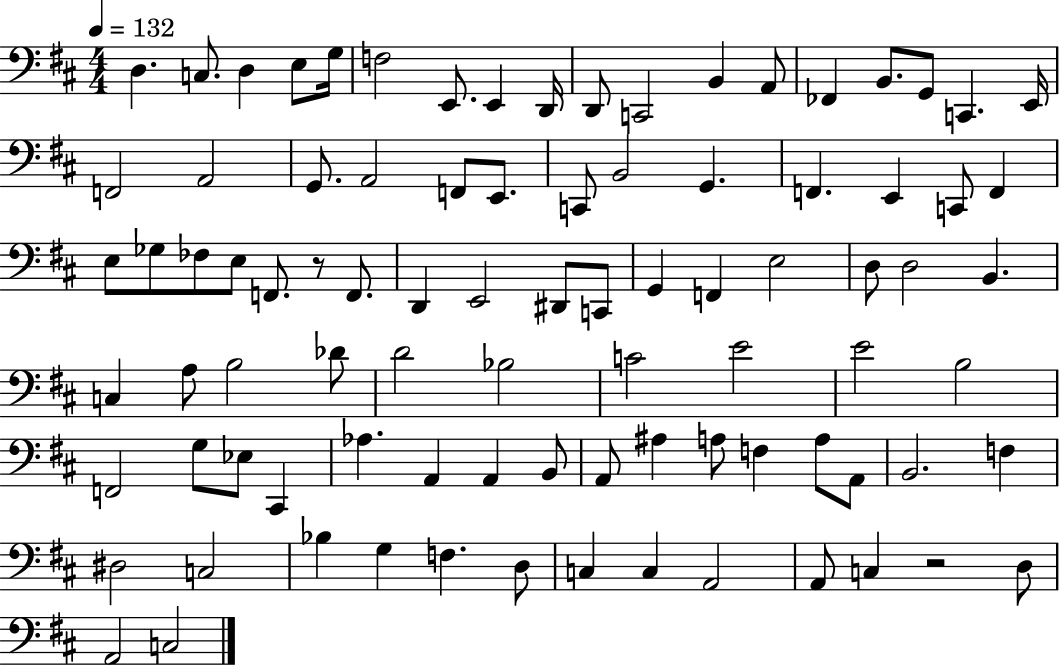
{
  \clef bass
  \numericTimeSignature
  \time 4/4
  \key d \major
  \tempo 4 = 132
  d4. c8. d4 e8 g16 | f2 e,8. e,4 d,16 | d,8 c,2 b,4 a,8 | fes,4 b,8. g,8 c,4. e,16 | \break f,2 a,2 | g,8. a,2 f,8 e,8. | c,8 b,2 g,4. | f,4. e,4 c,8 f,4 | \break e8 ges8 fes8 e8 f,8. r8 f,8. | d,4 e,2 dis,8 c,8 | g,4 f,4 e2 | d8 d2 b,4. | \break c4 a8 b2 des'8 | d'2 bes2 | c'2 e'2 | e'2 b2 | \break f,2 g8 ees8 cis,4 | aes4. a,4 a,4 b,8 | a,8 ais4 a8 f4 a8 a,8 | b,2. f4 | \break dis2 c2 | bes4 g4 f4. d8 | c4 c4 a,2 | a,8 c4 r2 d8 | \break a,2 c2 | \bar "|."
}